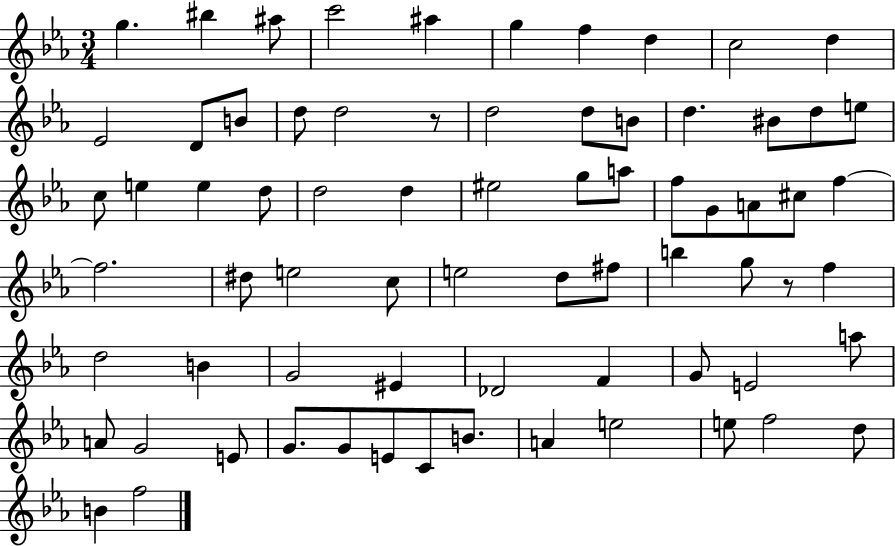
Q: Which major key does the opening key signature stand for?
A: Eb major